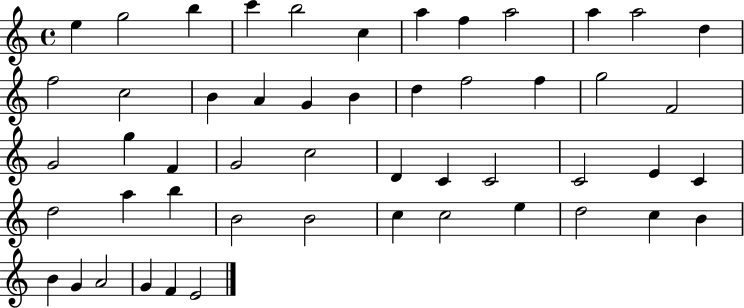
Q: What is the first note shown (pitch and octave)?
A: E5